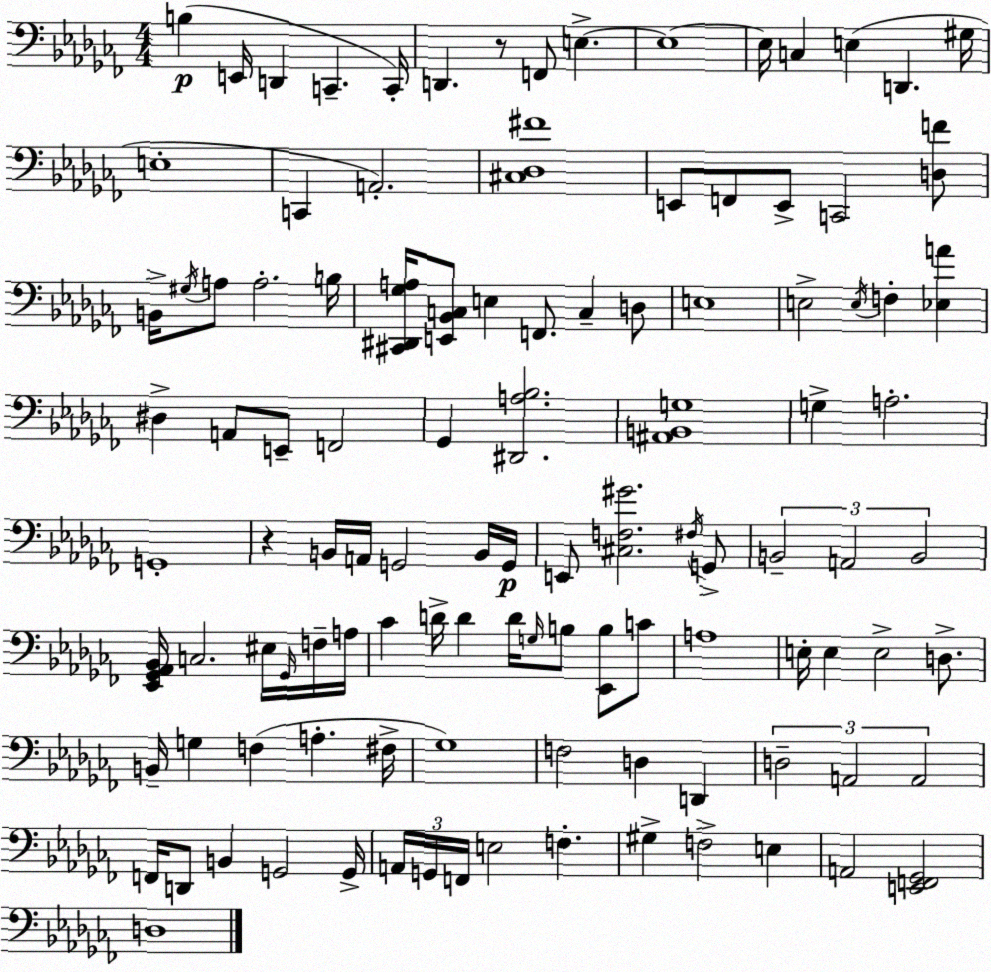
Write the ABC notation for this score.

X:1
T:
M:4/4
L:1/8
K:Abm clef=bass
(!p!=B,2 =E,,/2 =D,,2 !tenuto!=C,,3 .=C,,/2) | =D,,3 z =F,, !accent!=E,3- | =E,8- | =E,/2 =C,2 (=E,2 =D,,3 ^G,/2 |
.=E,8 | =C,,2 .=A,,6) | [^C,D,^F]8 | =E,, =F,, !accent!=E,, =C,,4 [=D,=F] |
!accent!=B,,/2 {/^G,/2} =A, .=A,6 =B,/2 | [^C,,^D,,G,=A,]/2 [=E,,B,,=C,] =E,2 =F,,3/2 !tenuto!=C,2 =D, | =E,8 | !accent!=E,4 {/=E,/2} .=F,2 [_E,=A]2 |
!accent!^D,2 =A,, !tenuto!=E,, =F,,4 | G,,2 [^D,,=A,B,]6 | [^A,,=B,,=G,]8 | !accent!=G,2 .=A,6 |
.=G,,8 | z2 =B,,/2 =A,,/2 =G,,4 =B,,/2 !p!=G,,/2 | =E,, [^C,=F,^G]6 {/^F,/2} !accent!=G,, | (3!tenuto!=B,,4 =A,,4 =B,,4 |
[E,,G,,A,,B,,]/2 =C,6 ^E,/2 {G,,/2} !tenuto!=F,/2 =A,/2 | C2 !accent!=D/2 =D2 =D/2 {=G,/2} =B, [E,,=B,] =C | =A,8 | .=E,/2 =E,2 !accent!=E,4 !accent!=D,3/2 |
!tenuto!=B,,/2 =G,2 (=F,2 .=A,3 !accent!^F,/2 | G,8) | =F,4 =D,2 =D,,2 | (3!tenuto!=D,4 =A,,4 =A,,4 |
=F,,/2 =D,, =B,,2 =G,,4 !accent!=G,,/2 | (3=A,,/2 =G,,/2 =F,,/2 =E,4 .=F,3 | !accent!^G,2 !accent!=F,4 =E,2 | =A,,4 [=E,,=F,,G,,]4 |
=D,8 |]